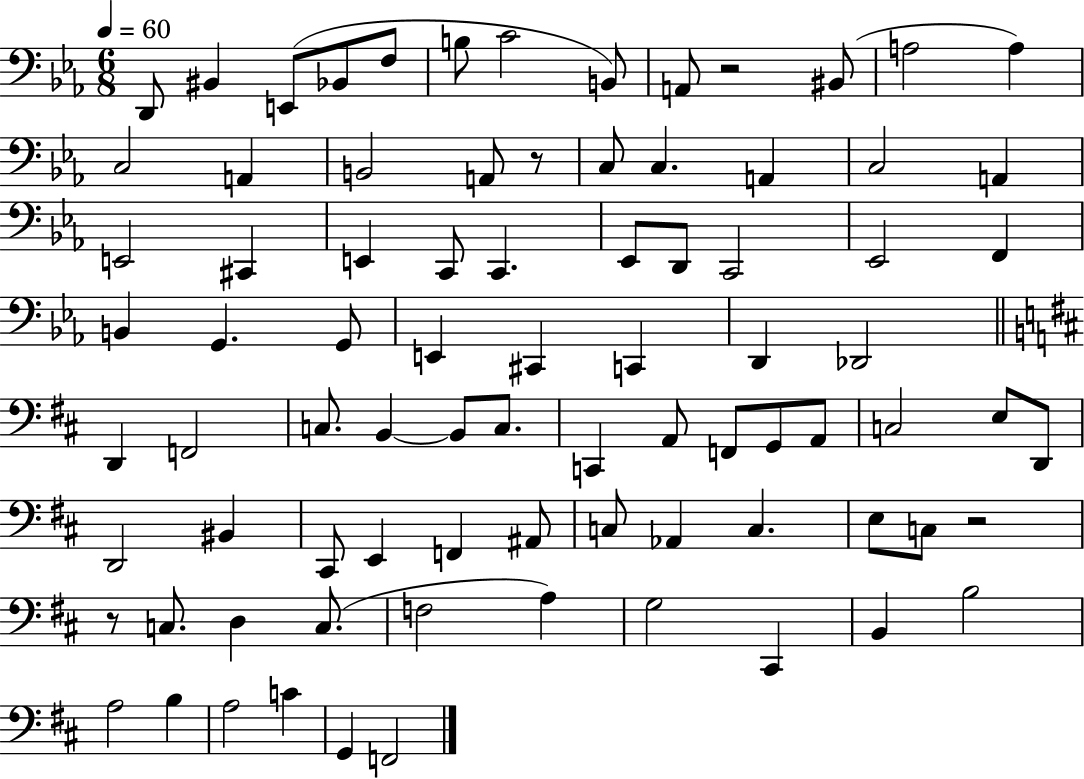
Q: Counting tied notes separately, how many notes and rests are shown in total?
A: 83